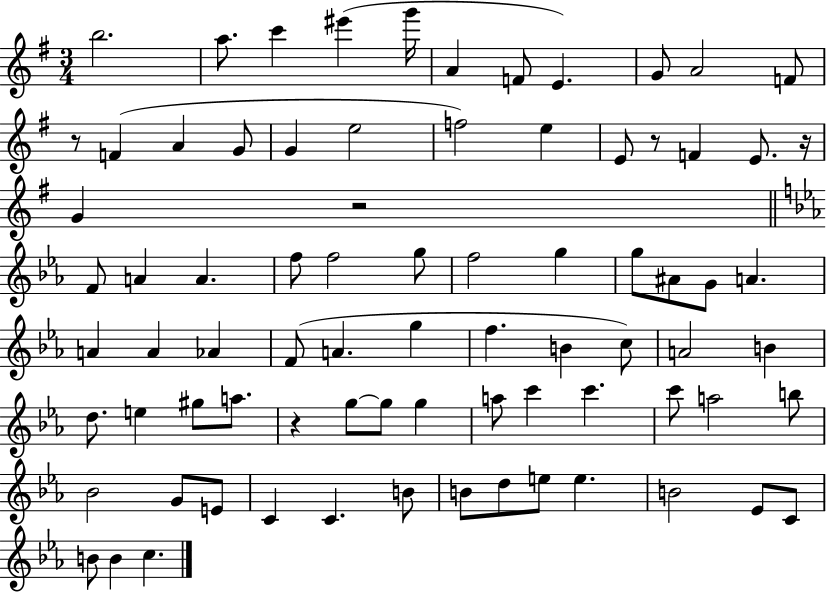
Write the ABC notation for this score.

X:1
T:
M:3/4
L:1/8
K:G
b6 | a3/2 c'2 (^e'2 g'/2 | A2 =F E3) | G A4 =F |
z (=F2 A2 G | G2 e4 | =f4) e2 | E z =F2 E3/2 z/2 |
G2 z4 ||
K:Eb
F =A2 =A3 | f f4 g | f4 g2 | g ^A G =A3 |
=A2 =A2 _A2 | (F =A3 g2 | f3 =B2 c) | =A4 =B2 |
d3/2 =e2 ^g =a3/2 | z2 g- g g2 | =a c'2 c'3 | c' =a4 =b |
B4 G =E | C2 C3 =B | =B d =e =e3 | =B4 E C |
=B =B2 c3 |]